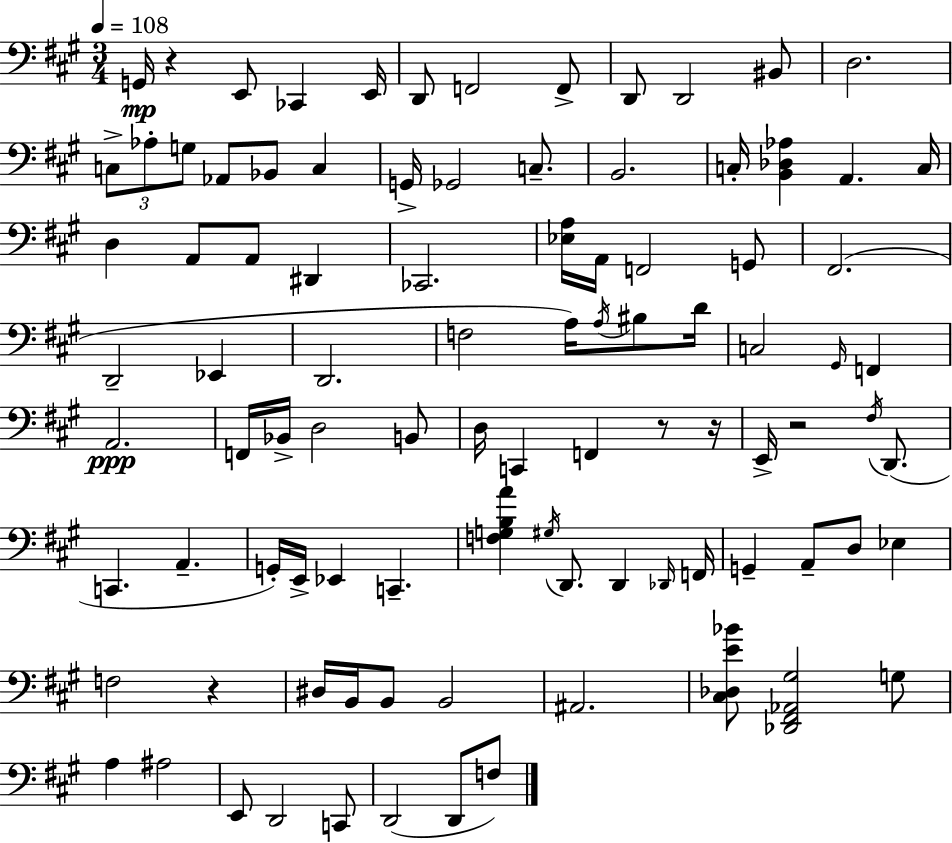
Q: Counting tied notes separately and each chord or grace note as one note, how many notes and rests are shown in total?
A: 95